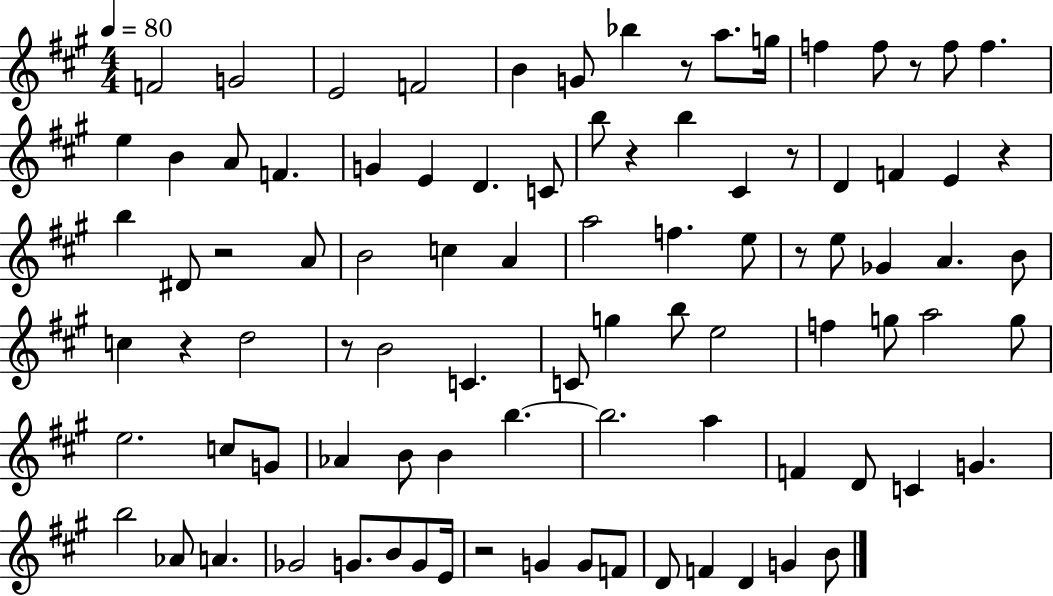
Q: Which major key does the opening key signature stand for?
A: A major